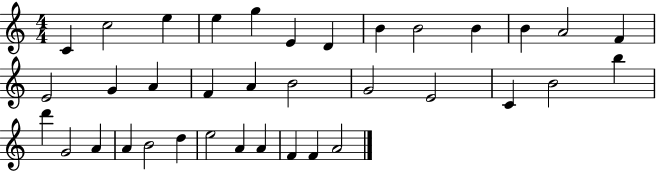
C4/q C5/h E5/q E5/q G5/q E4/q D4/q B4/q B4/h B4/q B4/q A4/h F4/q E4/h G4/q A4/q F4/q A4/q B4/h G4/h E4/h C4/q B4/h B5/q D6/q G4/h A4/q A4/q B4/h D5/q E5/h A4/q A4/q F4/q F4/q A4/h